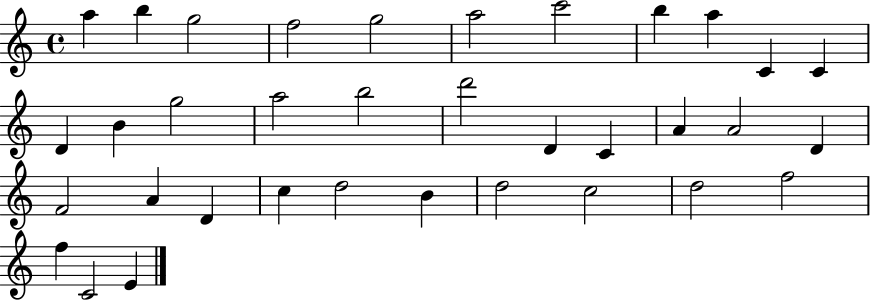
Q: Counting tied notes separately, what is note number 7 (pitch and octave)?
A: C6